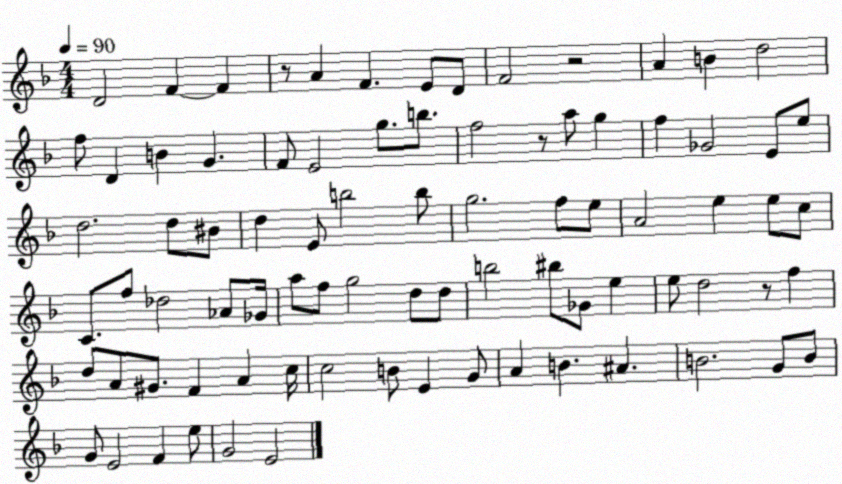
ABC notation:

X:1
T:
M:4/4
L:1/8
Q:1/4=90
K:F
D4 F2- F2 | z A2 F3 E D | F4 z4 | A2 =B2 d4 |
f D2 =B2 G3 | F E4 g3/2 =b3/2 | f4 z a g2 | f2 _G4 E e |
d6 d ^B | d2 E =b4 =b | g6 f e | A4 e2 e c |
C3/2 f _d4 _A _G/2 | a f g4 d d | =b4 ^b _G e2 | e d4 z f2 |
d A ^G3/2 F2 A2 c/2 | c4 =B E2 G | A2 =B3 ^A3 | =B6 G =B |
G E4 F2 e | G4 E4 |]